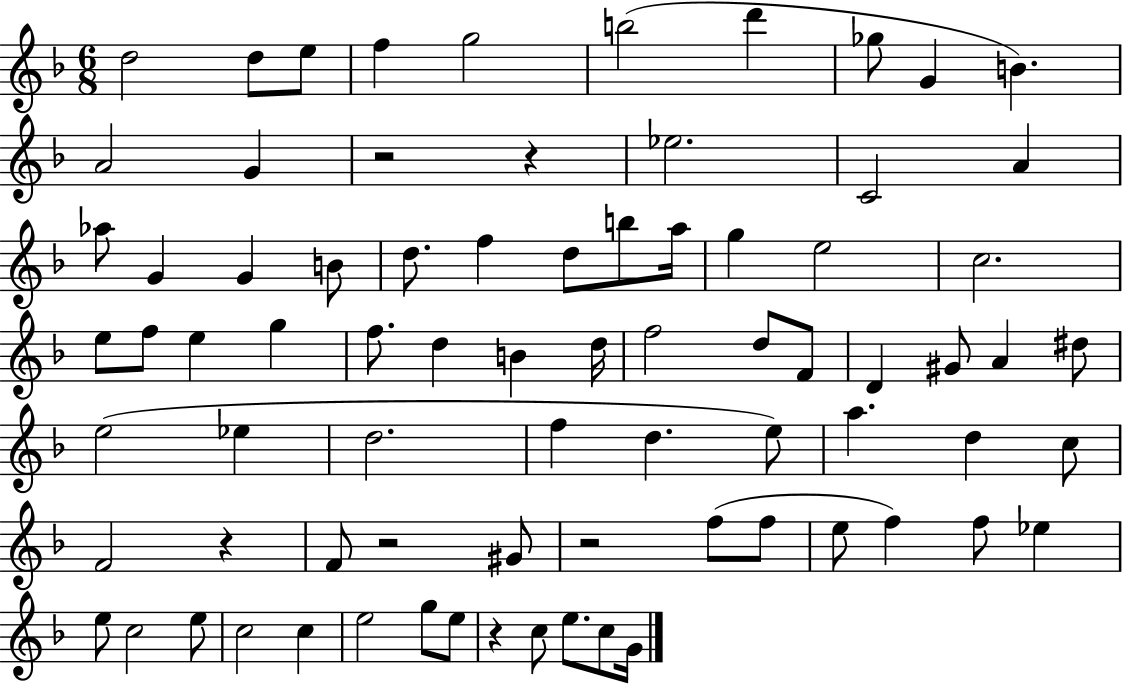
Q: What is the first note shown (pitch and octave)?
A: D5